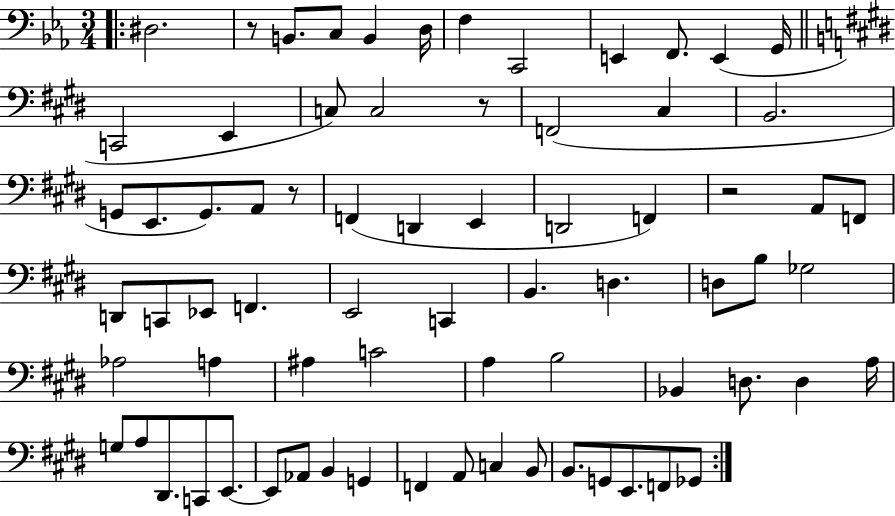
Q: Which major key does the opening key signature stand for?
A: Eb major